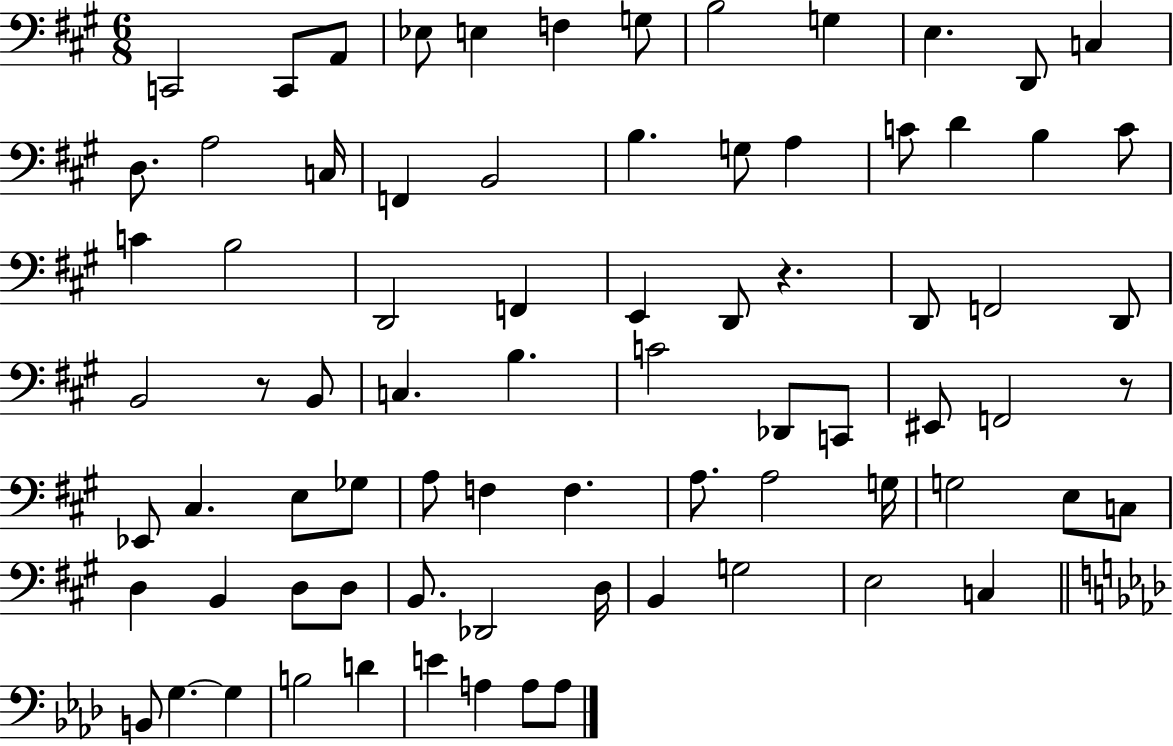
{
  \clef bass
  \numericTimeSignature
  \time 6/8
  \key a \major
  c,2 c,8 a,8 | ees8 e4 f4 g8 | b2 g4 | e4. d,8 c4 | \break d8. a2 c16 | f,4 b,2 | b4. g8 a4 | c'8 d'4 b4 c'8 | \break c'4 b2 | d,2 f,4 | e,4 d,8 r4. | d,8 f,2 d,8 | \break b,2 r8 b,8 | c4. b4. | c'2 des,8 c,8 | eis,8 f,2 r8 | \break ees,8 cis4. e8 ges8 | a8 f4 f4. | a8. a2 g16 | g2 e8 c8 | \break d4 b,4 d8 d8 | b,8. des,2 d16 | b,4 g2 | e2 c4 | \break \bar "||" \break \key aes \major b,8 g4.~ g4 | b2 d'4 | e'4 a4 a8 a8 | \bar "|."
}